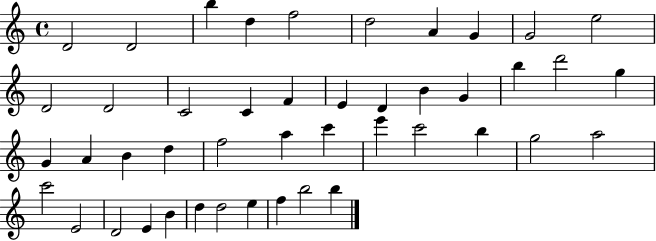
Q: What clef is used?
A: treble